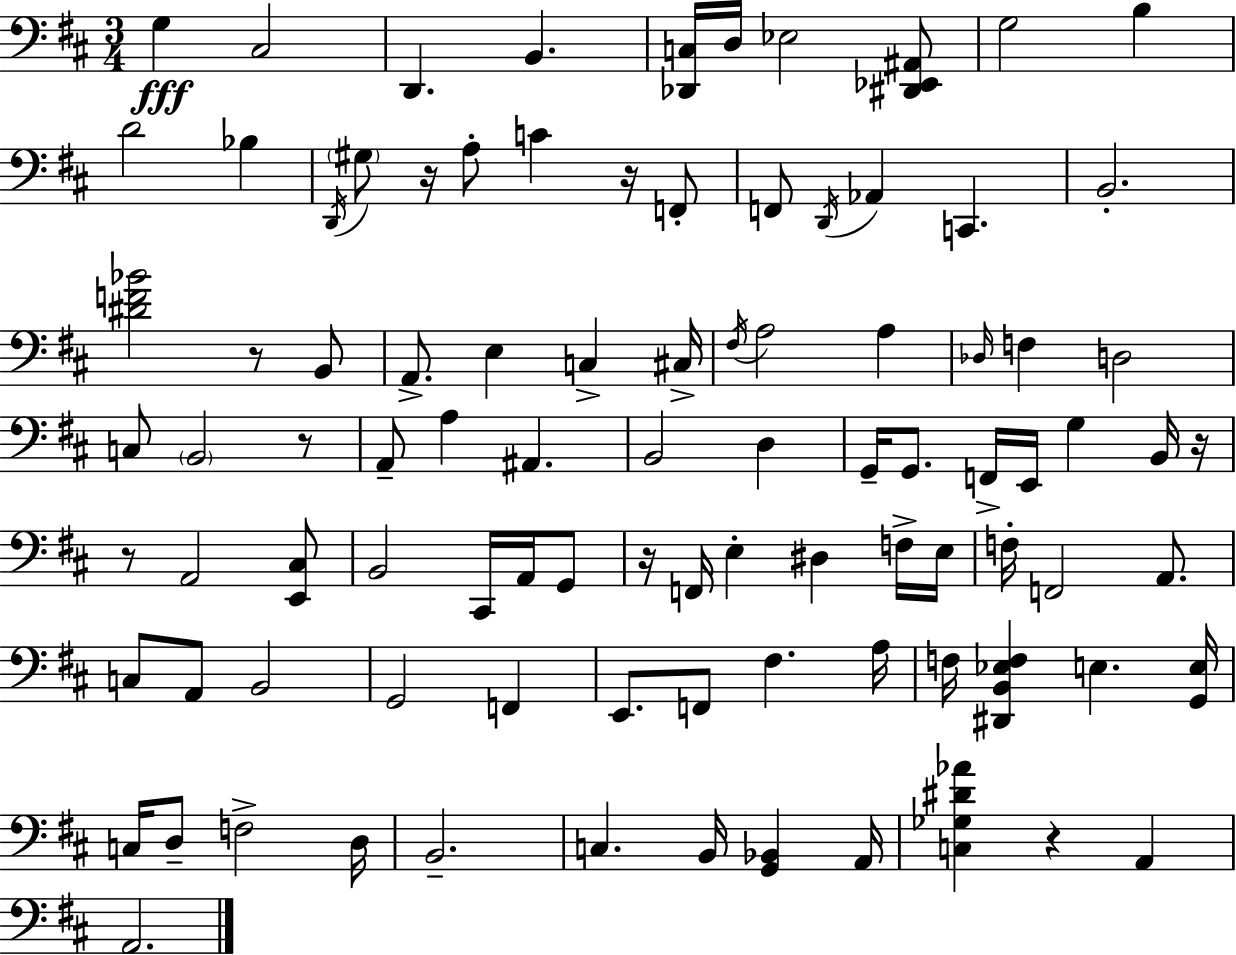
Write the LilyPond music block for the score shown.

{
  \clef bass
  \numericTimeSignature
  \time 3/4
  \key d \major
  g4\fff cis2 | d,4. b,4. | <des, c>16 d16 ees2 <dis, ees, ais,>8 | g2 b4 | \break d'2 bes4 | \acciaccatura { d,16 } \parenthesize gis8 r16 a8-. c'4 r16 f,8-. | f,8 \acciaccatura { d,16 } aes,4 c,4. | b,2.-. | \break <dis' f' bes'>2 r8 b,8 | a,8.-> e4 c4-> cis16-> | \acciaccatura { fis16 } a2 a4 | \grace { des16 } f4 d2 | \break c8 \parenthesize b,2 r8 | a,8-- a4 ais,4. | b,2 d4 | g,16-- g,8. f,16-> e,16 g4 b,16 r16 | \break r8 a,2 <e, cis>8 | b,2 cis,16 a,16 g,8 | r16 f,16 e4-. dis4 f16-> e16 | f16-. f,2 a,8. | \break c8 a,8 b,2 | g,2 f,4 | e,8. f,8 fis4. a16 | f16 <dis, b, ees f>4 e4. <g, e>16 | \break c16 d8-- f2-> d16 | b,2.-- | c4. b,16 <g, bes,>4 a,16 | <c ges dis' aes'>4 r4 a,4 | \break a,2. | \bar "|."
}